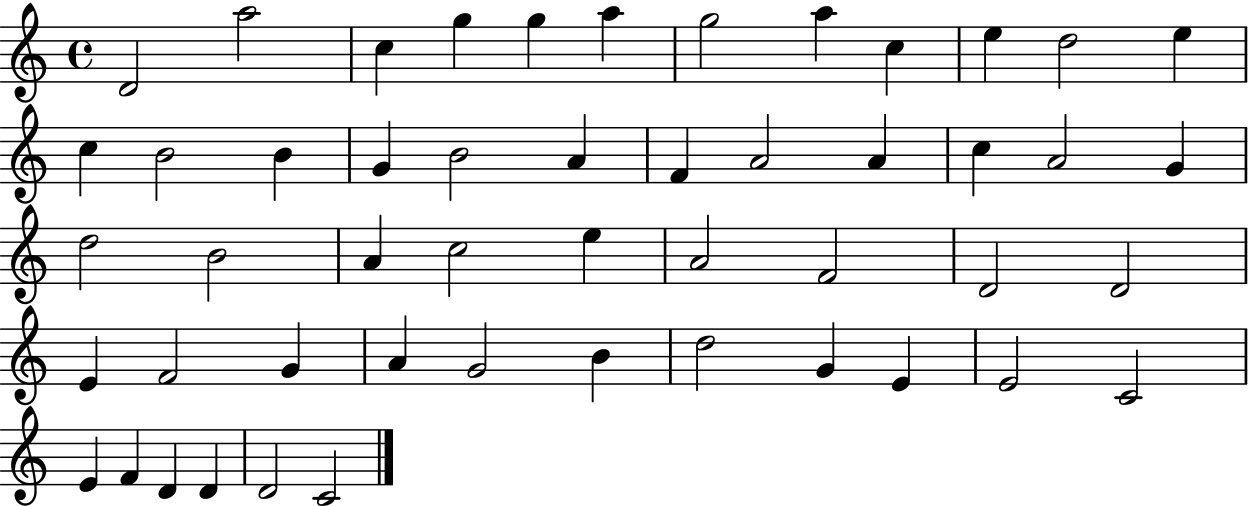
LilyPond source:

{
  \clef treble
  \time 4/4
  \defaultTimeSignature
  \key c \major
  d'2 a''2 | c''4 g''4 g''4 a''4 | g''2 a''4 c''4 | e''4 d''2 e''4 | \break c''4 b'2 b'4 | g'4 b'2 a'4 | f'4 a'2 a'4 | c''4 a'2 g'4 | \break d''2 b'2 | a'4 c''2 e''4 | a'2 f'2 | d'2 d'2 | \break e'4 f'2 g'4 | a'4 g'2 b'4 | d''2 g'4 e'4 | e'2 c'2 | \break e'4 f'4 d'4 d'4 | d'2 c'2 | \bar "|."
}